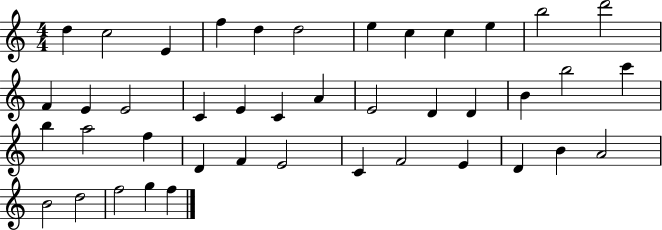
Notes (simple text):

D5/q C5/h E4/q F5/q D5/q D5/h E5/q C5/q C5/q E5/q B5/h D6/h F4/q E4/q E4/h C4/q E4/q C4/q A4/q E4/h D4/q D4/q B4/q B5/h C6/q B5/q A5/h F5/q D4/q F4/q E4/h C4/q F4/h E4/q D4/q B4/q A4/h B4/h D5/h F5/h G5/q F5/q